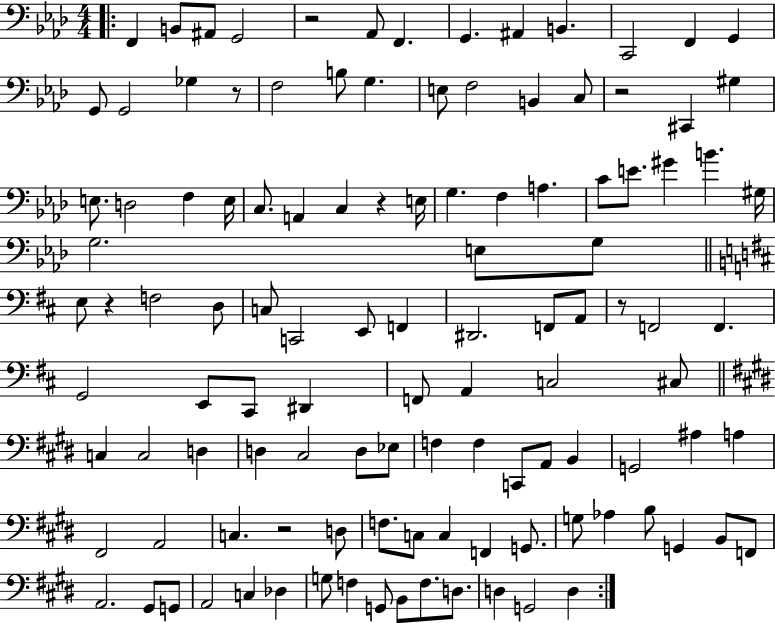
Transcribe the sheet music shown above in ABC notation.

X:1
T:
M:4/4
L:1/8
K:Ab clef=bass
|: F,,2 =B,, ^A,, G,,4 | z4 A,, F,,3 | G,,3 ^A,,2 =B,,3 | C,,4 F,,2 G,,2 |
G,, G,,4 _G,2 z | F,4 =B, G,3 | =E, F,4 =B,,2 C, | z4 ^C,,2 ^G,2 |
=E,3/2 =D,4 F,2 =E,/2 | C,3/2 =A,,2 C,2 z2 =E,/2 | G,3 F,2 =A,3 | C =E3/2 ^G2 =B3 ^G,/2 |
G,6 =E, G, ||
K:D clef=bass
E, z2 =F,4 D, | =C, =C,,4 E,, =F,,2 | ^D,,6 =F,, A,, | z =F,,4 =F,,3 |
G,,4 E,, C,, ^D,,2 | =F,, A,,2 =C,4 ^C, ||
K:E clef=bass
=C,2 =C,4 =D,2 | =D,2 C,4 =D, _E, | =F,2 =F,2 =C,, A,, B,,2 | =G,,4 ^A,2 =A,2 |
F,,4 A,,4 | =C,3 z4 =D, | =F,3/2 =C, =C,2 =F,,2 =G,,3/2 | =G, _A,2 B, =G,,2 B,, =F,, |
A,,6 G,, =G,, | A,,4 =C,2 _D,2 | =G, =F,2 =G,, B,, =F,3/2 =D,3/2 | =D,2 =G,,4 =D,2 :|